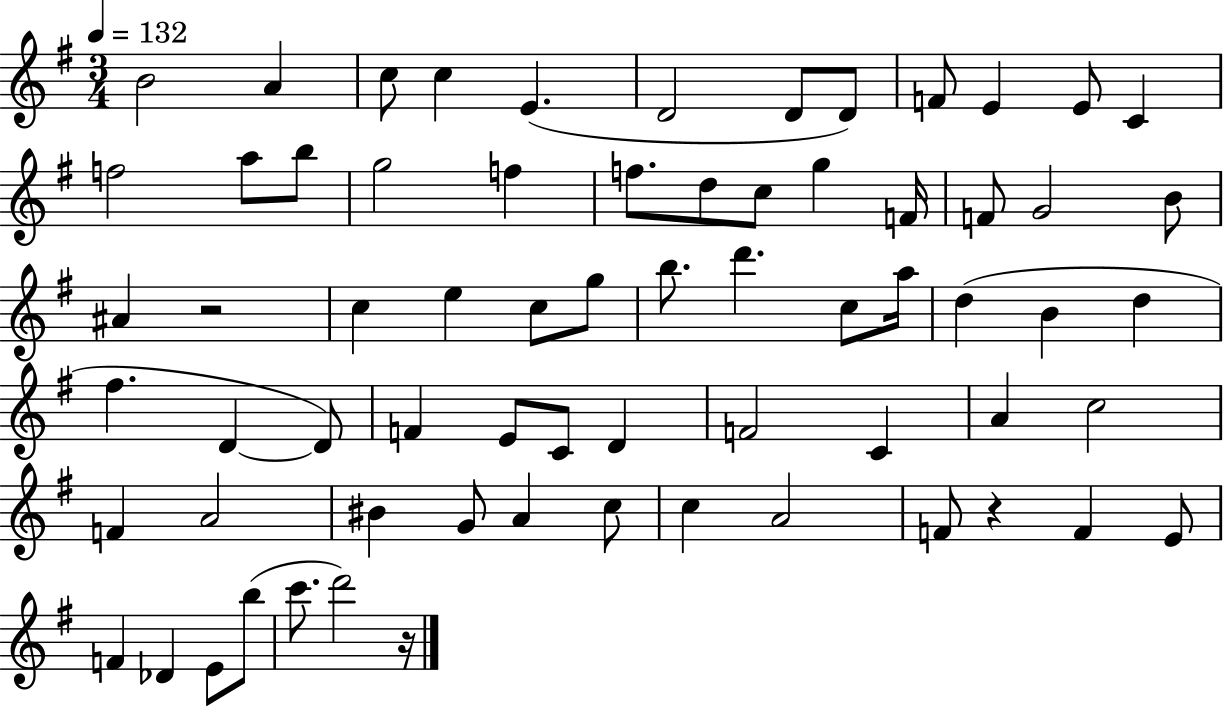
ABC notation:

X:1
T:
M:3/4
L:1/8
Q:1/4=132
K:G
B4 A2 | c c2 (E3 | D4 D D) | =F E2 E C2 |
=f4 a b | g4 =f2 | =f3/2 d c g2 =F/2 | =F G4 B |
^A2 z4 | c2 e2 c g | b3/2 d'3 c a/2 | (d2 B2 d2 |
f3 D2- D) | =F2 E C D2 | =F4 C2 | A2 c4 |
=F2 A4 | ^B2 G A2 c | c2 A4 | =F z2 =F2 E |
=F2 _D2 E (b | c'3/2 d'4) z/2 |]